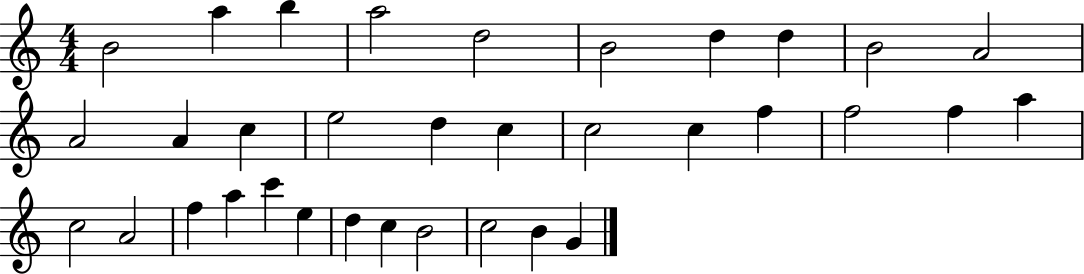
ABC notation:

X:1
T:
M:4/4
L:1/8
K:C
B4 a2 b2 | a4 d4 | B4 d2 d2 | B4 A4 |
A4 A2 c2 | e4 d2 c2 | c4 c2 f2 | f4 f2 a2 |
c4 A4 | f2 a2 c'2 e2 | d2 c2 B4 | c4 B2 G2 |]